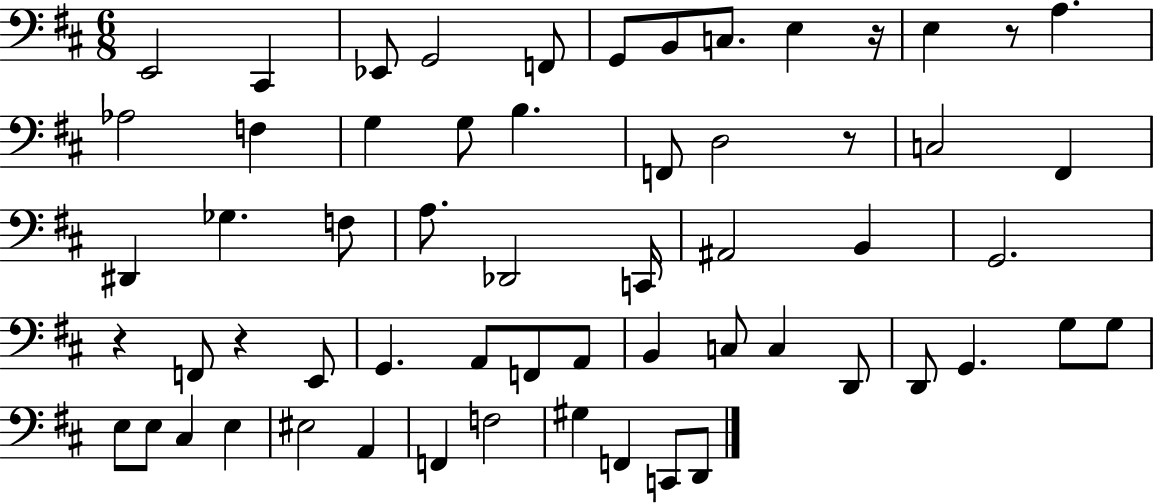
E2/h C#2/q Eb2/e G2/h F2/e G2/e B2/e C3/e. E3/q R/s E3/q R/e A3/q. Ab3/h F3/q G3/q G3/e B3/q. F2/e D3/h R/e C3/h F#2/q D#2/q Gb3/q. F3/e A3/e. Db2/h C2/s A#2/h B2/q G2/h. R/q F2/e R/q E2/e G2/q. A2/e F2/e A2/e B2/q C3/e C3/q D2/e D2/e G2/q. G3/e G3/e E3/e E3/e C#3/q E3/q E#3/h A2/q F2/q F3/h G#3/q F2/q C2/e D2/e